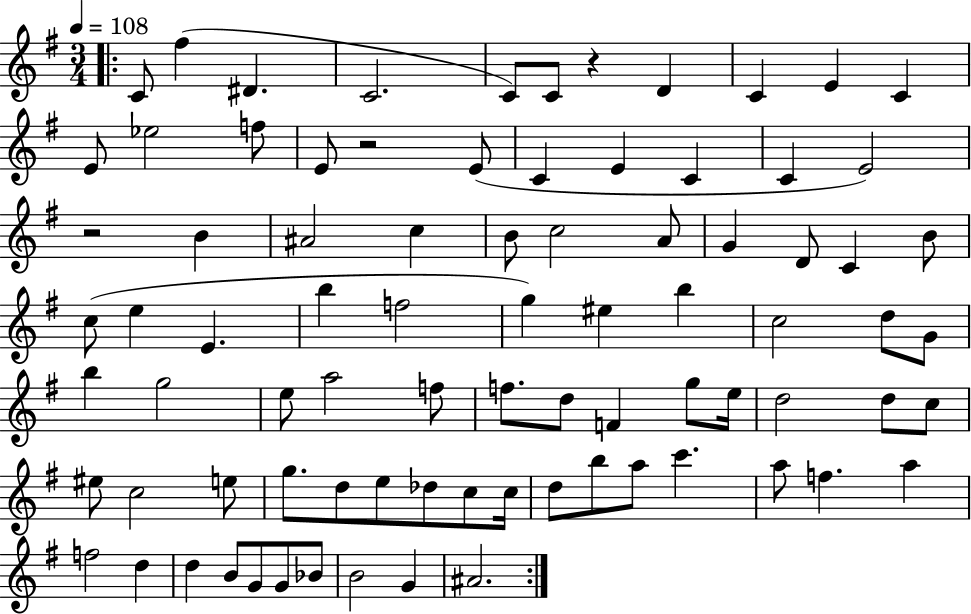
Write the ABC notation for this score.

X:1
T:
M:3/4
L:1/8
Q:1/4=108
K:G
|: C (f2 ^D3 | C6 | C) C z2 D2 | C2 E2 C2 |
E _e4 =f | E z4 (E | C2 E2 C2 | C2 E4) |
z4 B2 | ^A4 c2 | B c4 A | G2 D C2 B |
(c e2 E3 | b2 =f4 | g2) ^e2 b2 | c4 d G |
b2 g4 | e a4 =f | =f3/2 d =F2 g e/2 | d4 d c |
^e c4 =e | g3/2 d e _d c c/2 | d b a c'3 | a =f3 a2 |
=f4 d2 | d2 B G G _B | B4 G2 | ^A6 :|